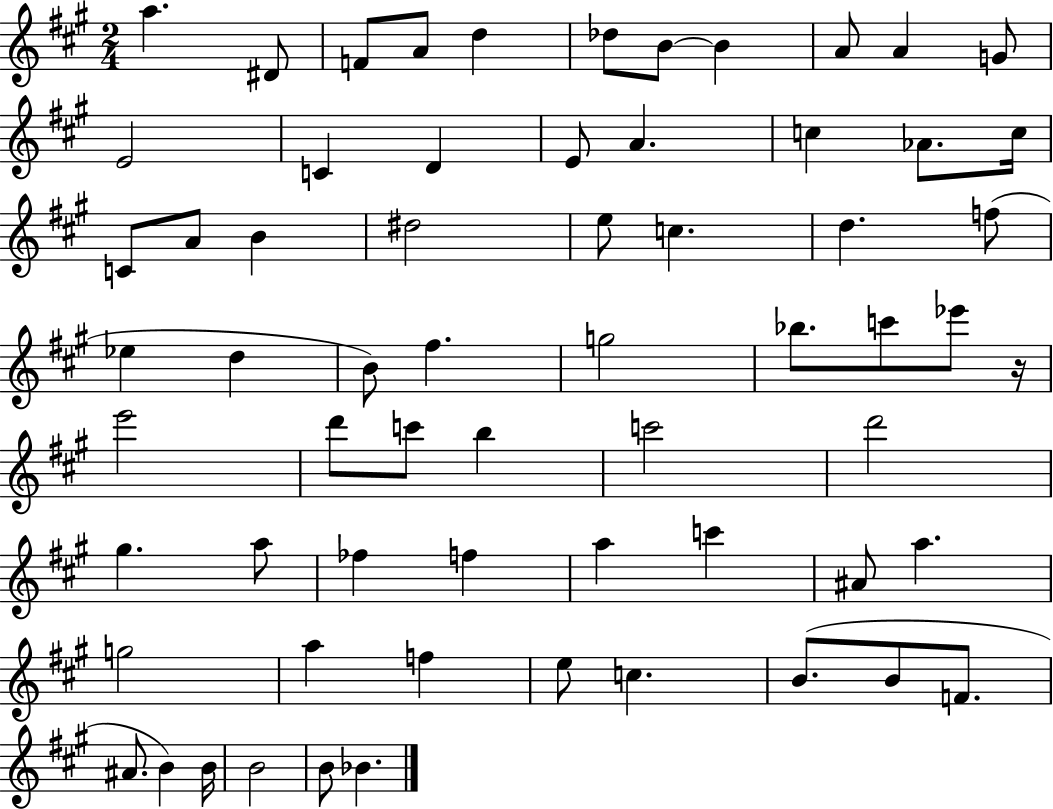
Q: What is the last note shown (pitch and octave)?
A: Bb4